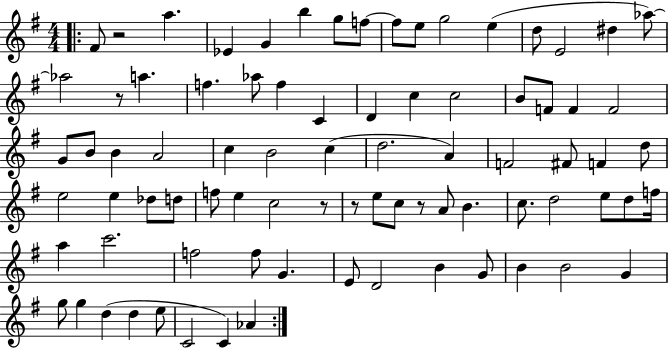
X:1
T:
M:4/4
L:1/8
K:G
|: F z4 a3 | _E2 G2 b2 g =f- | =f e g4 (e2 | d E4 ^d2 _a-) |
_a4 z =a3 | =f3 _a =f2 C2 | D2 c2 c4 | B =F =F2 =F4 |
G B B2 A4 | c2 B4 (c2 | d6 A2) | =F4 ^F =F2 d |
e4 e2 _d =d | =f e2 c4 z | z e c z A B3 | c3/2 d4 e d =f/2 |
a2 c'6 | =f4 =f G3 | E D4 B2 G | B2 B4 G2 |
g g2 (d2 d2 e | C4 C2) _A2 :|